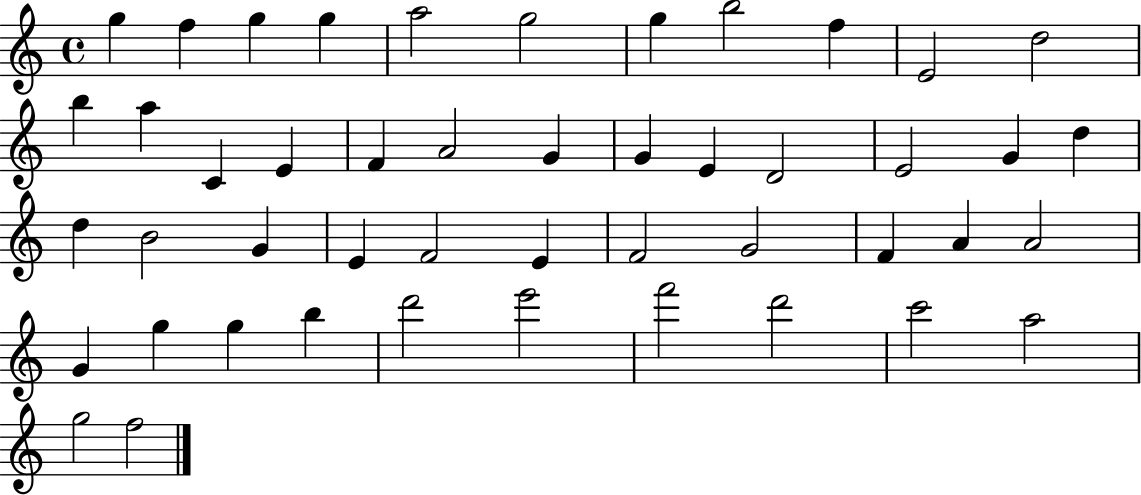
G5/q F5/q G5/q G5/q A5/h G5/h G5/q B5/h F5/q E4/h D5/h B5/q A5/q C4/q E4/q F4/q A4/h G4/q G4/q E4/q D4/h E4/h G4/q D5/q D5/q B4/h G4/q E4/q F4/h E4/q F4/h G4/h F4/q A4/q A4/h G4/q G5/q G5/q B5/q D6/h E6/h F6/h D6/h C6/h A5/h G5/h F5/h